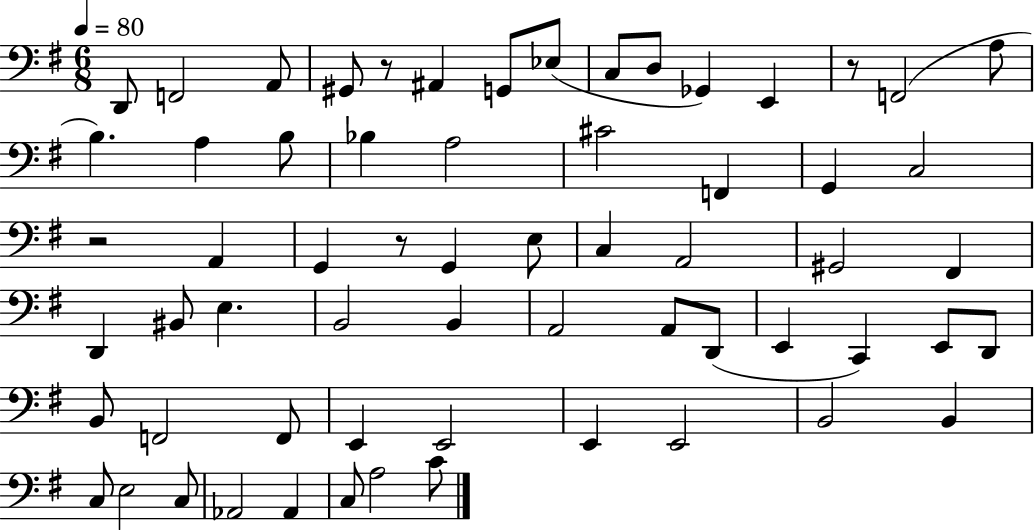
D2/e F2/h A2/e G#2/e R/e A#2/q G2/e Eb3/e C3/e D3/e Gb2/q E2/q R/e F2/h A3/e B3/q. A3/q B3/e Bb3/q A3/h C#4/h F2/q G2/q C3/h R/h A2/q G2/q R/e G2/q E3/e C3/q A2/h G#2/h F#2/q D2/q B#2/e E3/q. B2/h B2/q A2/h A2/e D2/e E2/q C2/q E2/e D2/e B2/e F2/h F2/e E2/q E2/h E2/q E2/h B2/h B2/q C3/e E3/h C3/e Ab2/h Ab2/q C3/e A3/h C4/e